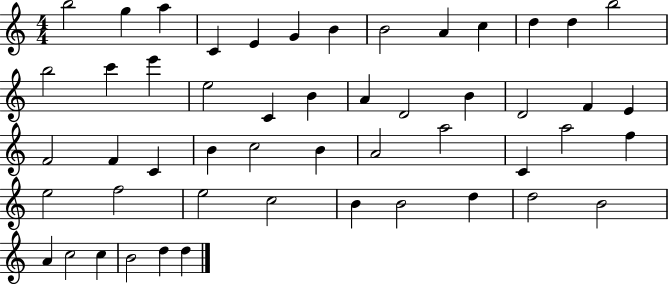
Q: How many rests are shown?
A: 0